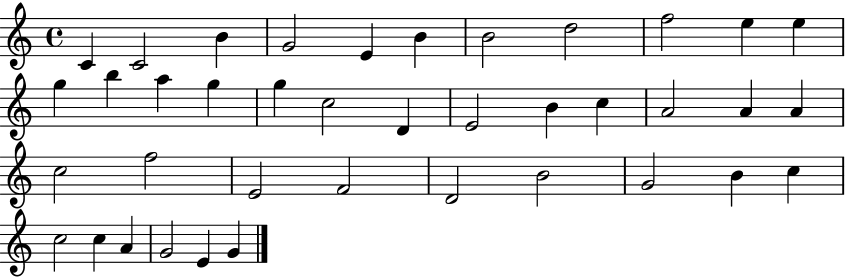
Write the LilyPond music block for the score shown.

{
  \clef treble
  \time 4/4
  \defaultTimeSignature
  \key c \major
  c'4 c'2 b'4 | g'2 e'4 b'4 | b'2 d''2 | f''2 e''4 e''4 | \break g''4 b''4 a''4 g''4 | g''4 c''2 d'4 | e'2 b'4 c''4 | a'2 a'4 a'4 | \break c''2 f''2 | e'2 f'2 | d'2 b'2 | g'2 b'4 c''4 | \break c''2 c''4 a'4 | g'2 e'4 g'4 | \bar "|."
}